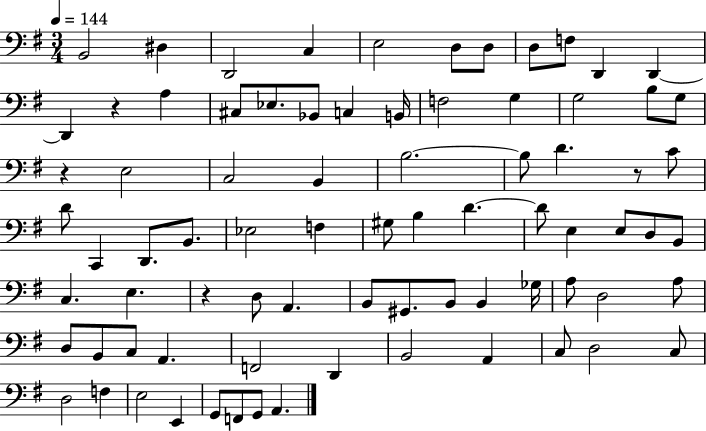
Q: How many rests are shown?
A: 4